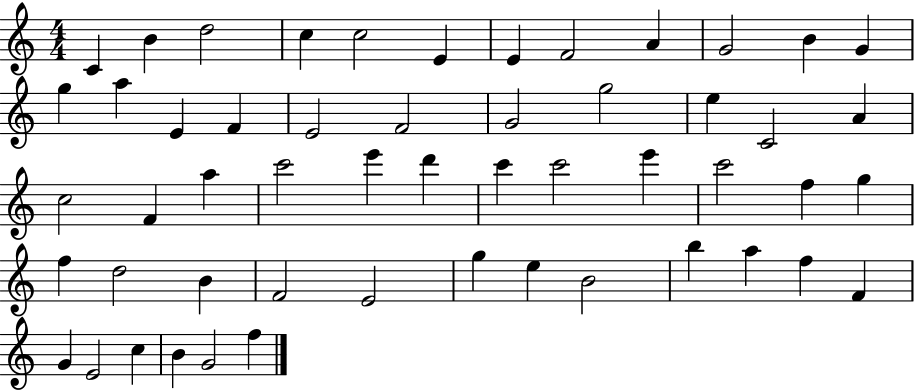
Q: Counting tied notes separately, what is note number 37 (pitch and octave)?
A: D5